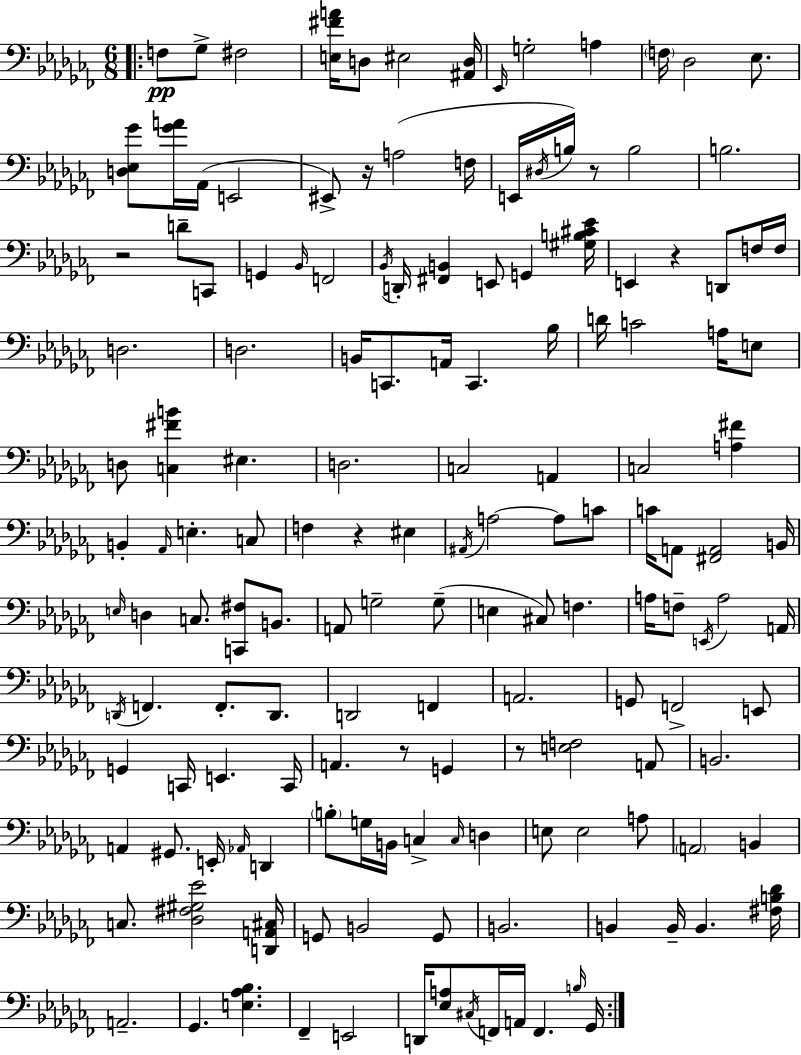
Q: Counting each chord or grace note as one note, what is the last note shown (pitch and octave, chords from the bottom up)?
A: Gb2